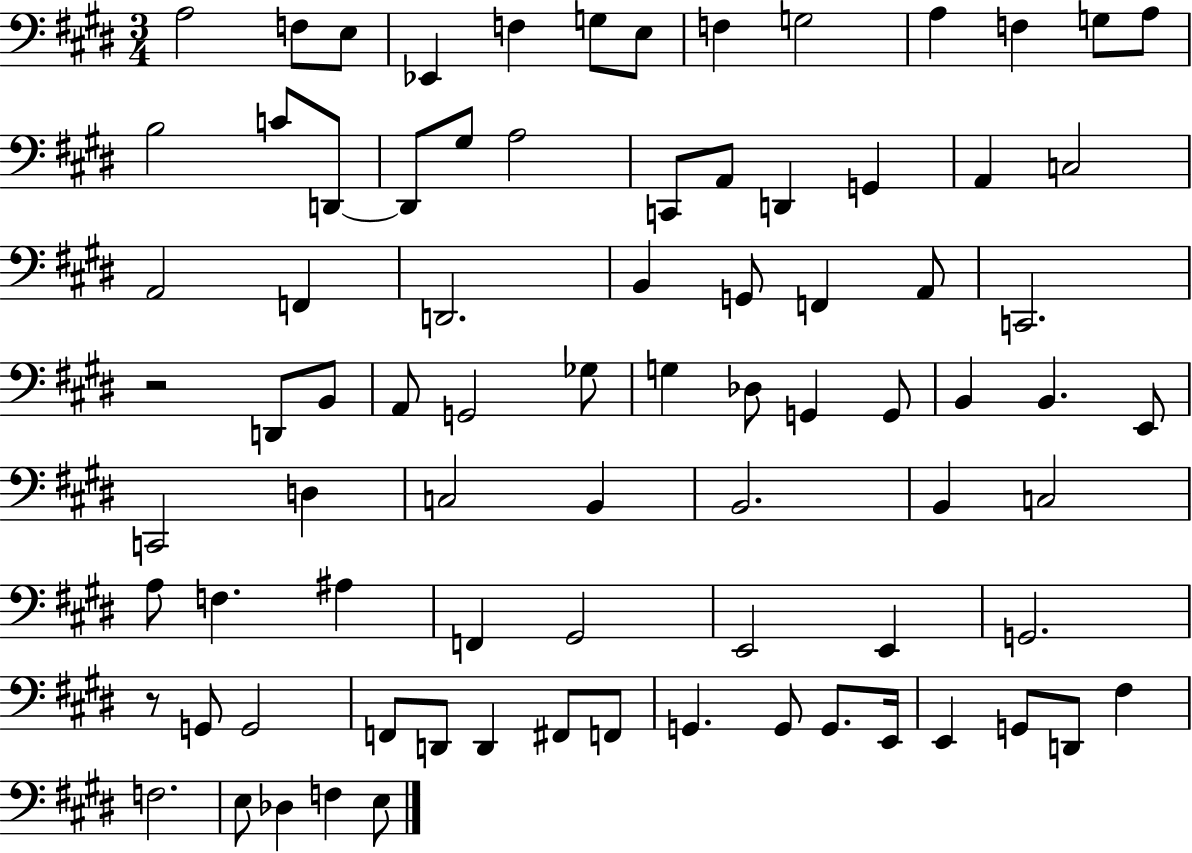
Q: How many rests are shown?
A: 2